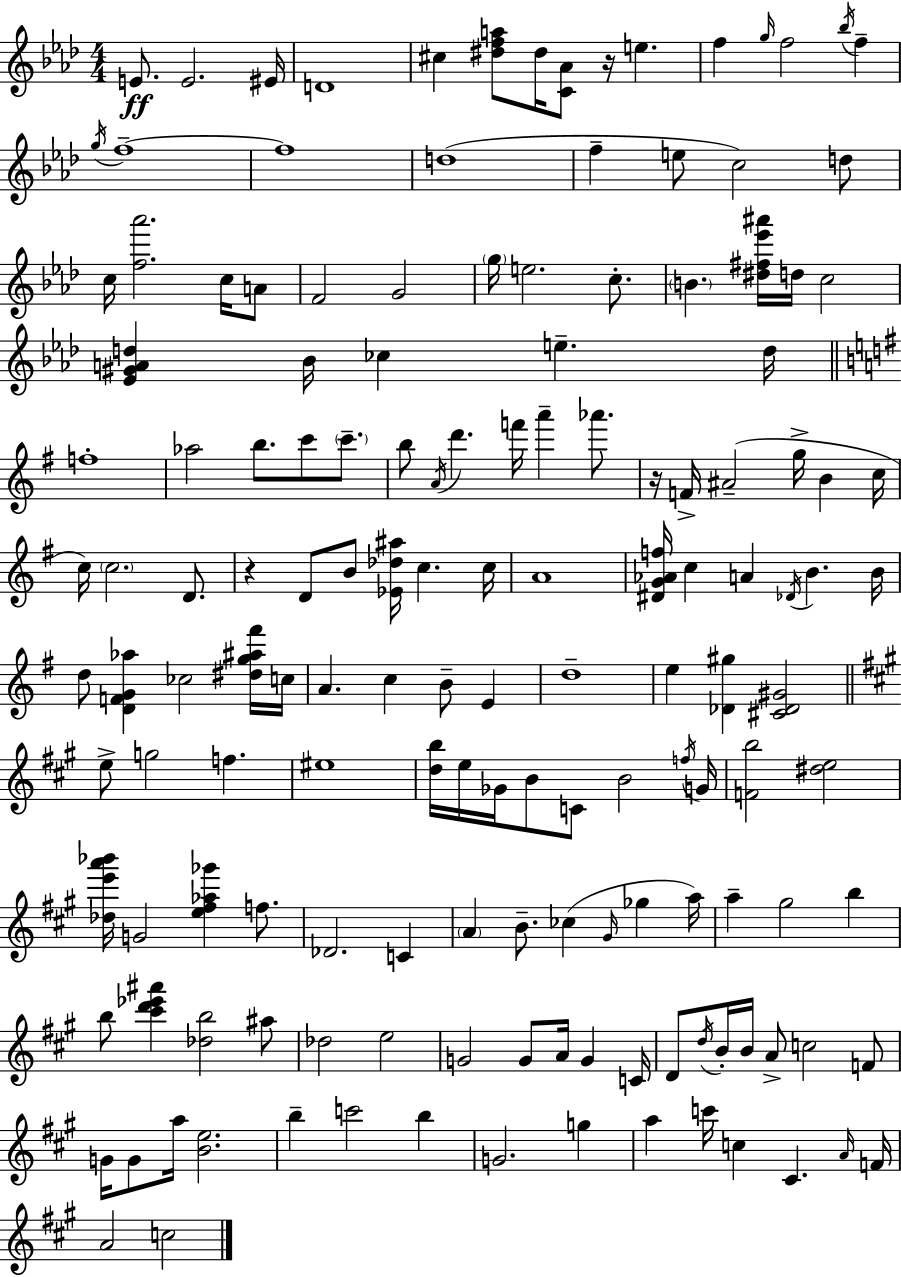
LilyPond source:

{
  \clef treble
  \numericTimeSignature
  \time 4/4
  \key aes \major
  e'8.\ff e'2. eis'16 | d'1 | cis''4 <dis'' f'' a''>8 dis''16 <c' aes'>8 r16 e''4. | f''4 \grace { g''16 } f''2 \acciaccatura { bes''16 } f''4-- | \break \acciaccatura { g''16 } f''1--~ | f''1 | d''1( | f''4-- e''8 c''2) d''8 | \break c''16 <f'' aes'''>2. c''16 a'8 | f'2 g'2 | \parenthesize g''16 e''2. c''8.-. | \parenthesize b'4. <dis'' fis'' ees''' ais'''>16 d''16 c''2 | \break <ees' gis' a' d''>4 bes'16 ces''4 e''4.-- d''16 | \bar "||" \break \key g \major f''1-. | aes''2 b''8. c'''8 \parenthesize c'''8.-- | b''8 \acciaccatura { a'16 } d'''4. f'''16 a'''4-- aes'''8. | r16 f'16-> ais'2--( g''16-> b'4 c''16 | \break c''16) \parenthesize c''2. d'8. | r4 d'8 b'8 <ees' des'' ais''>16 c''4. c''16 | a'1 | <dis' g' aes' f''>16 c''4 a'4 \acciaccatura { des'16 } b'4. b'16 | \break d''8 <d' f' g' aes''>4 ces''2 <dis'' g'' ais'' fis'''>16 c''16 | a'4. c''4 b'8-- e'4 | d''1-- | e''4 <des' gis''>4 <cis' des' gis'>2 | \break \bar "||" \break \key a \major e''8-> g''2 f''4. | eis''1 | <d'' b''>16 e''16 ges'16 b'8 c'8 b'2 \acciaccatura { f''16 } g'16 | <f' b''>2 <dis'' e''>2 | \break <des'' e''' a''' bes'''>16 g'2 <e'' fis'' aes'' ges'''>4 f''8. | des'2. c'4 | \parenthesize a'4 b'8.-- ces''4( \grace { gis'16 } ges''4 a''16) | a''4-- gis''2 b''4 | \break b''8 <cis''' d''' ees''' ais'''>4 <des'' b''>2 ais''8 | des''2 e''2 | g'2 g'8 a'16 g'4 c'16 | d'8 \acciaccatura { d''16 } b'16-. b'16 a'8-> c''2 f'8 | \break g'16 g'8 a''16 <b' e''>2. | b''4-- c'''2 b''4 | g'2. g''4 | a''4 c'''16 c''4 cis'4. \grace { a'16 } f'16 | \break a'2 c''2 | \bar "|."
}